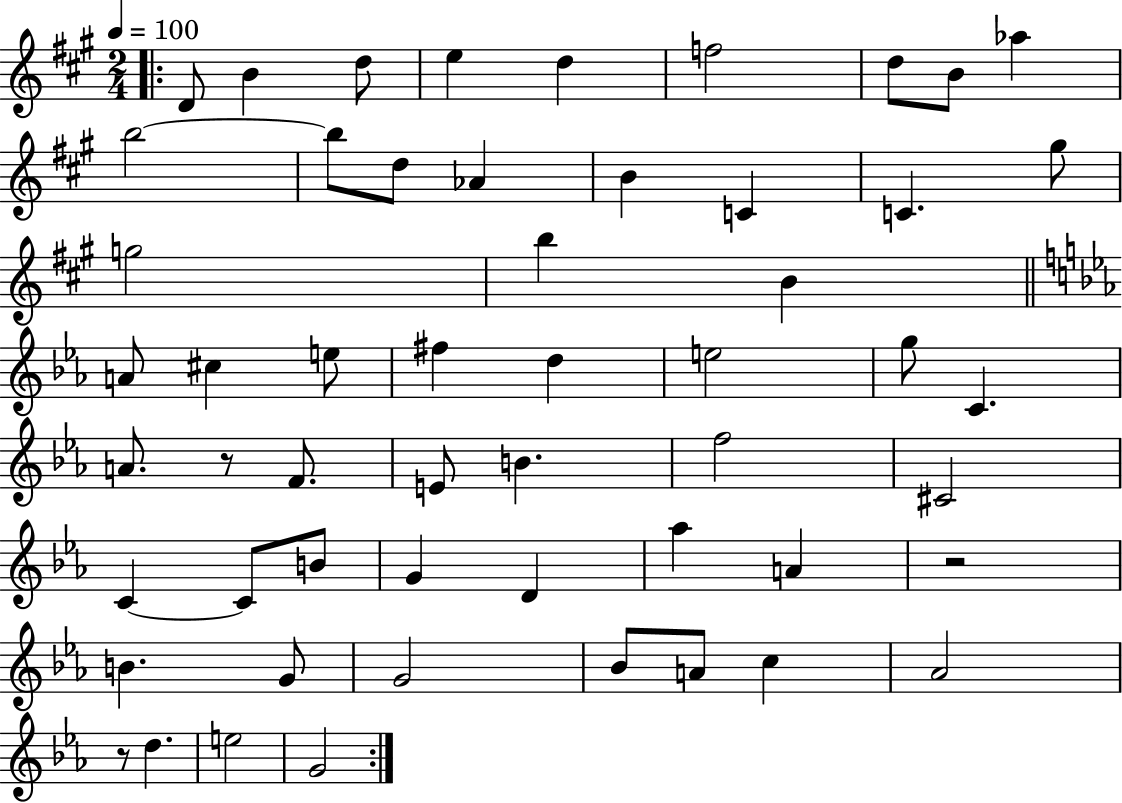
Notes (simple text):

D4/e B4/q D5/e E5/q D5/q F5/h D5/e B4/e Ab5/q B5/h B5/e D5/e Ab4/q B4/q C4/q C4/q. G#5/e G5/h B5/q B4/q A4/e C#5/q E5/e F#5/q D5/q E5/h G5/e C4/q. A4/e. R/e F4/e. E4/e B4/q. F5/h C#4/h C4/q C4/e B4/e G4/q D4/q Ab5/q A4/q R/h B4/q. G4/e G4/h Bb4/e A4/e C5/q Ab4/h R/e D5/q. E5/h G4/h